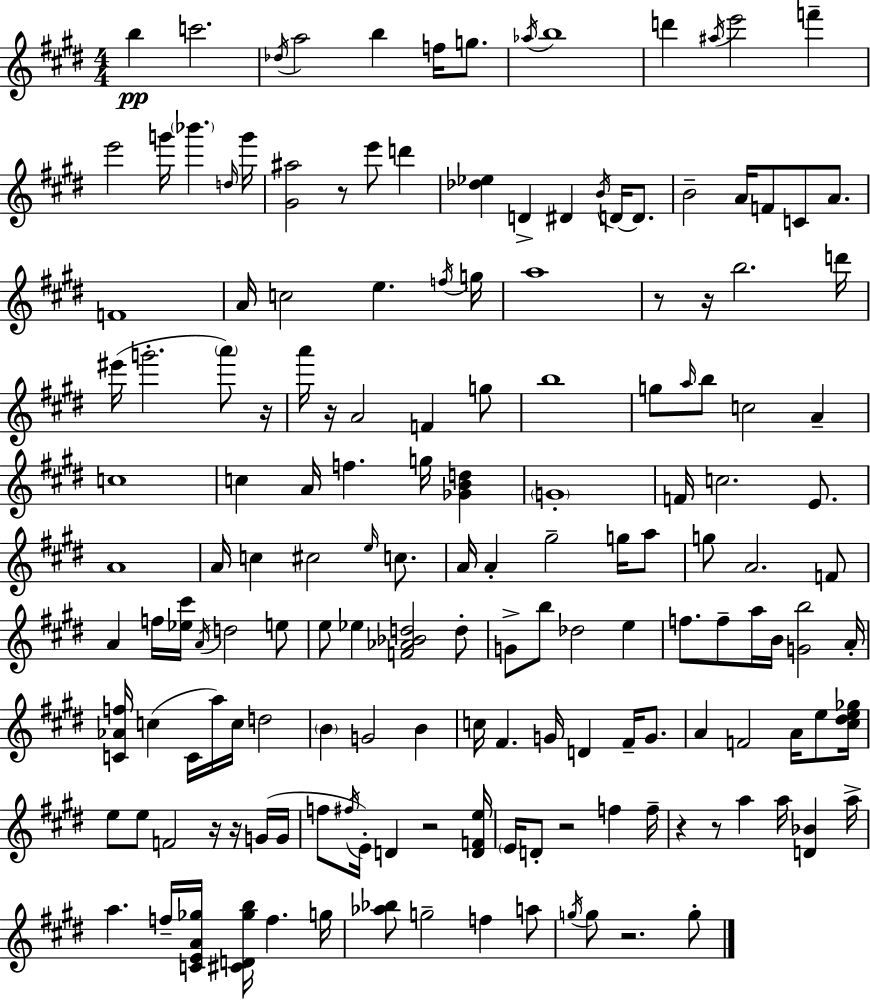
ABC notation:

X:1
T:
M:4/4
L:1/8
K:E
!pp!b2 =c'6 | {/_d/2} a4 b2 =f/2 =g3/2 | {/_a/2} b8 | =d'2 {/^a/2} e'4 !tenuto!=f'2 |
e'4 =g'/2 _b'3 {=d/2} =g'/2 | [G^a]4 z e' =d'2 | [_d_e]2 !accent!=D2 ^D2 {/B/2} =D/2- =D3/2 | !tenuto!B4 A/2 =F =C A3/2 |
=F8 | A/2 =c4 e3 {/=f/2} =g/2 | a8 | z z/2 b6 =d'/2 |
(^e'/2 .=g'6 a') z/2 | a'/2 z/2 A4 =F2 =g | b8 | =g {a/2} b =c4 !tenuto!A2 |
=c8 | =c2 A/2 =f3 =g/2 [_GB=d]2 | .=G8 | =F/2 =c6 E3/2 |
A8 | A/2 =c2 ^c4 {e/2} =c3/2 | A/2 .A2 !tenuto!g4 =g/2 a | =g A6 =F |
A2 =f/2 [_ec']/2 {/A/2} =d4 =e | e _e2 [=F_A_B=d]4 .=d | !accent!=G b _d4 e2 | =f3/2 !tenuto!=f a/2 B/2 [=Gb]4 .A/2 |
[=C_A=f]/2 (=c2 =C/2 =a/2) =c/2 =d4 | B2 =G4 B2 | =c/2 F3 =G/2 =D2 !tenuto!F/2 =G3/2 | A2 =F4 A/2 e [cde_g]/2 |
e e =F4 z/2 z/2 (=G/2 =G/2 | =f {/^f/2} .E/2) =D2 z4 [=D=Fe]/2 | E/2 .=D z4 =f2 !tenuto!=f/2 | z2 z a2 a/2 [=D_B]2 !accent!a/2 |
a3 !tenuto!=f/2 [=CEA_g]/2 [^C=D_gb]/2 =f3 =g/2 | [_a_b] !tenuto!=g4 =f2 =a | {/=g/2} =g z6 .=g |]